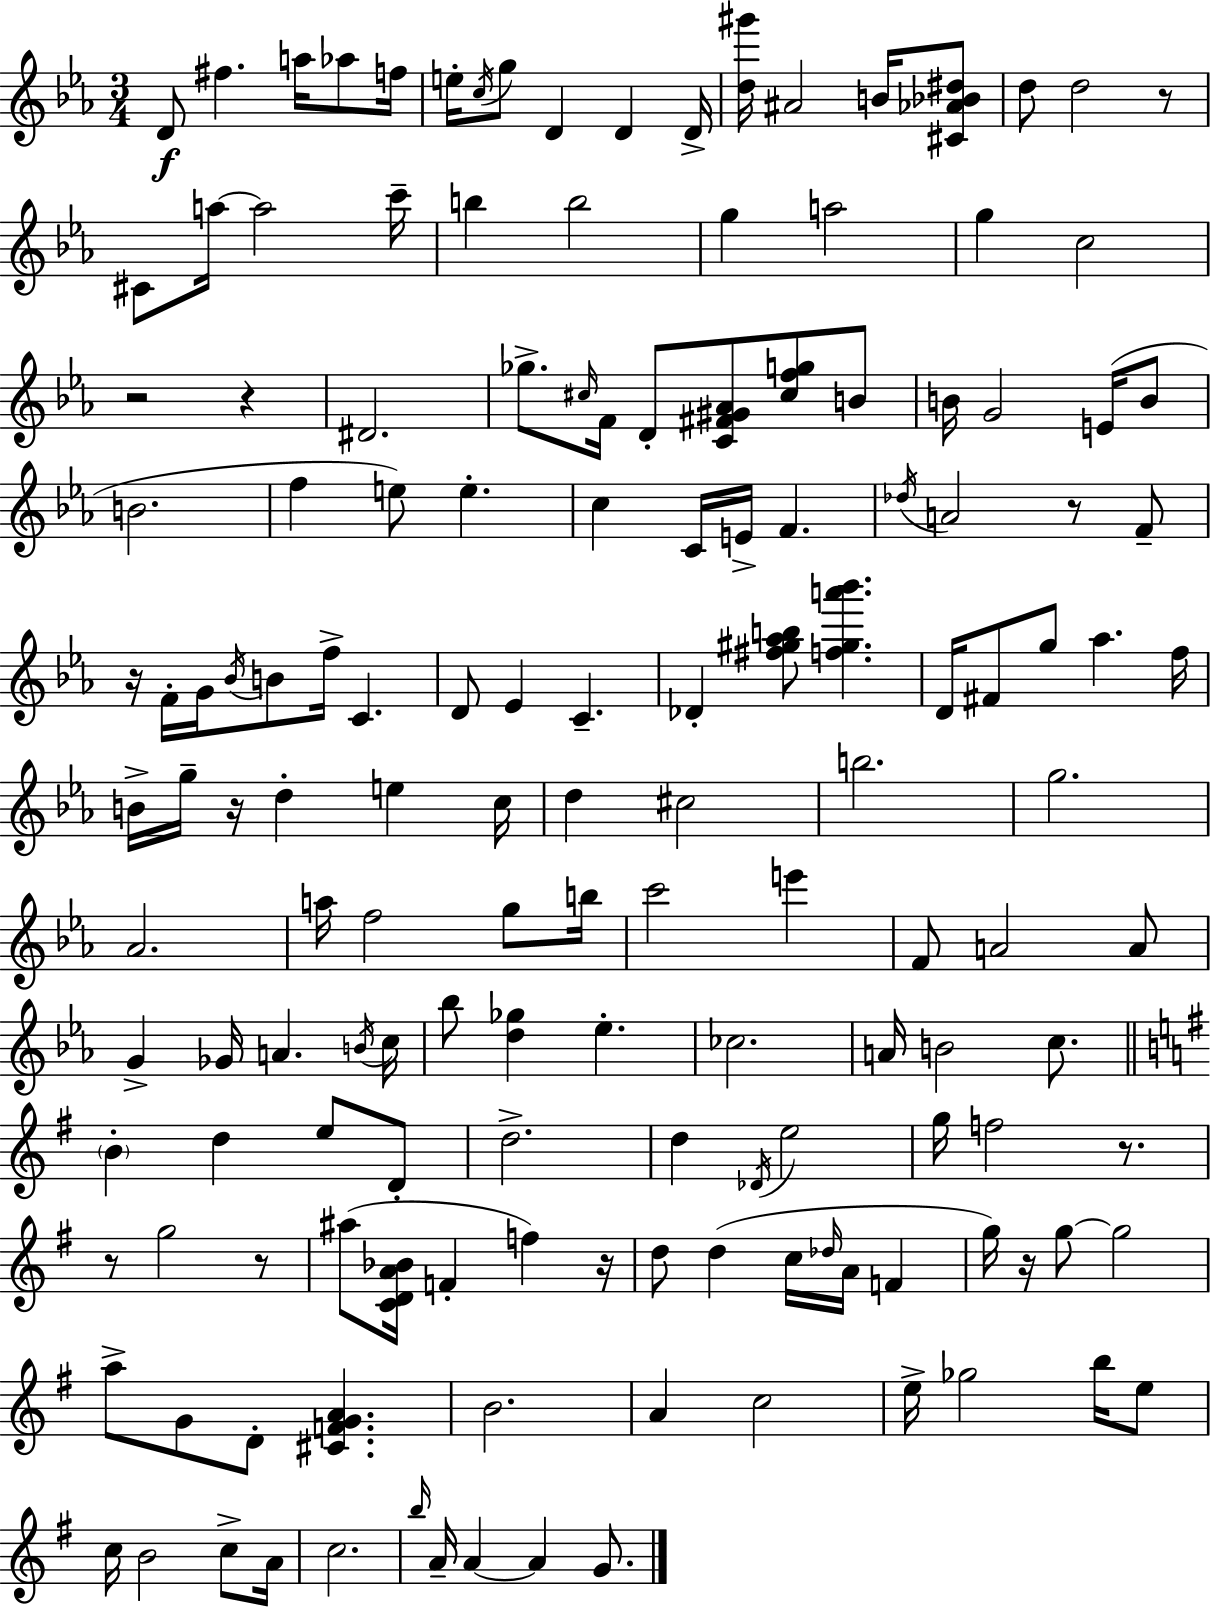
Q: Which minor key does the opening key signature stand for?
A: C minor